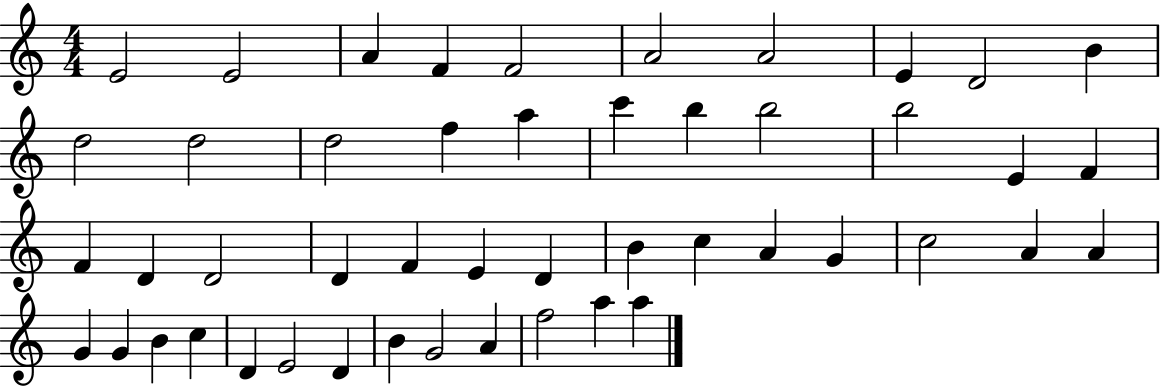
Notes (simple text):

E4/h E4/h A4/q F4/q F4/h A4/h A4/h E4/q D4/h B4/q D5/h D5/h D5/h F5/q A5/q C6/q B5/q B5/h B5/h E4/q F4/q F4/q D4/q D4/h D4/q F4/q E4/q D4/q B4/q C5/q A4/q G4/q C5/h A4/q A4/q G4/q G4/q B4/q C5/q D4/q E4/h D4/q B4/q G4/h A4/q F5/h A5/q A5/q